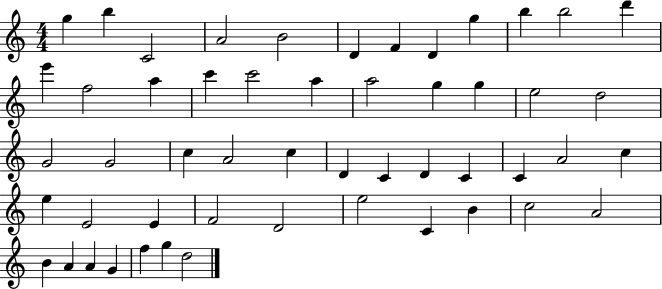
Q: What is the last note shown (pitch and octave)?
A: D5